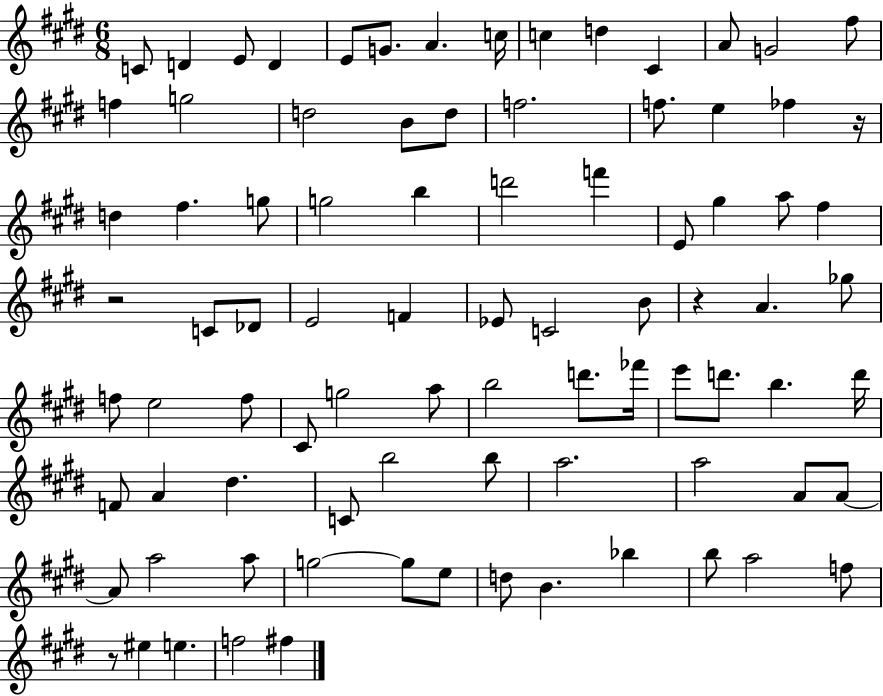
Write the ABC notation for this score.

X:1
T:
M:6/8
L:1/8
K:E
=C =D2 E =D2 | E =G3/2 A3 =c/2 | =c2 =d2 ^C2 | A =G4 f |
=f2 =g4 | =d4 B =d | =f6 | =f3/2 e2 _f2 z/2 |
=d2 f3 =g | =g4 b2 | =d'4 =f'2 | E g2 a f2 |
z4 =C _D | E4 =F2 | _E =C4 B | z2 A3 _g |
=f e4 =f | C =g4 a | b4 =d'3/2 _f'/2 | e' =d'3/2 b3 =d'/2 |
=F A2 d3 | =C b4 b | a6 | a4 A A- |
A a4 a | =g4- =g e | =d B3 _b2 | b a4 =f |
z ^e2 =e3 | =f4 ^f2 |]